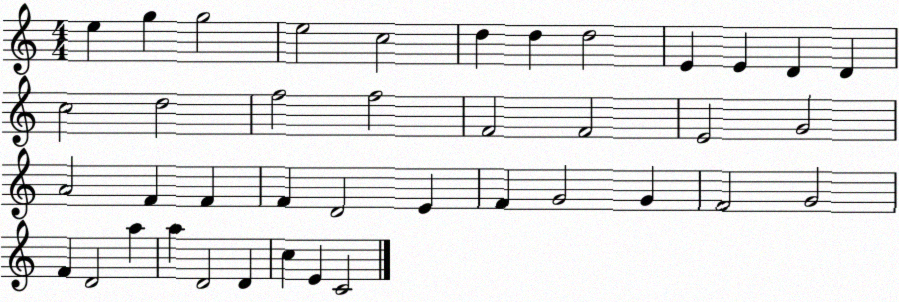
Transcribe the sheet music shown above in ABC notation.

X:1
T:
M:4/4
L:1/8
K:C
e2 g2 g4 | e4 c4 | d2 d2 d4 | E2 E2 D2 D2 |
c4 d4 | f4 f4 | F4 F4 | E4 G4 |
A4 F2 F2 | F2 D4 E2 | F2 G4 G2 | F4 G4 |
F2 D4 a2 | a2 D4 D2 | c2 E2 C4 |]